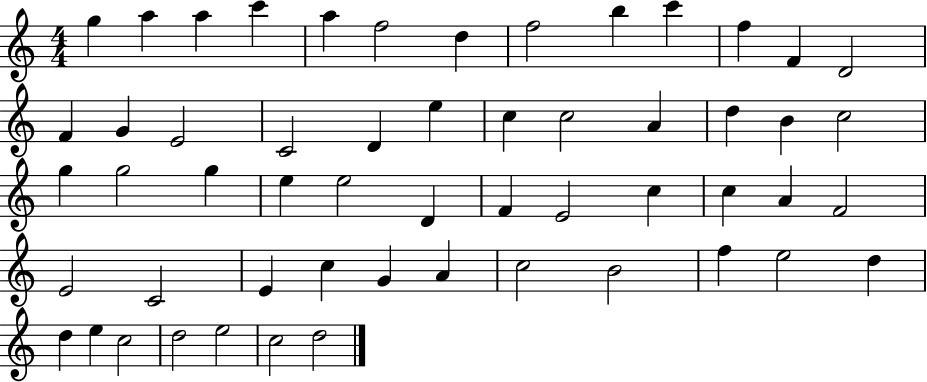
{
  \clef treble
  \numericTimeSignature
  \time 4/4
  \key c \major
  g''4 a''4 a''4 c'''4 | a''4 f''2 d''4 | f''2 b''4 c'''4 | f''4 f'4 d'2 | \break f'4 g'4 e'2 | c'2 d'4 e''4 | c''4 c''2 a'4 | d''4 b'4 c''2 | \break g''4 g''2 g''4 | e''4 e''2 d'4 | f'4 e'2 c''4 | c''4 a'4 f'2 | \break e'2 c'2 | e'4 c''4 g'4 a'4 | c''2 b'2 | f''4 e''2 d''4 | \break d''4 e''4 c''2 | d''2 e''2 | c''2 d''2 | \bar "|."
}